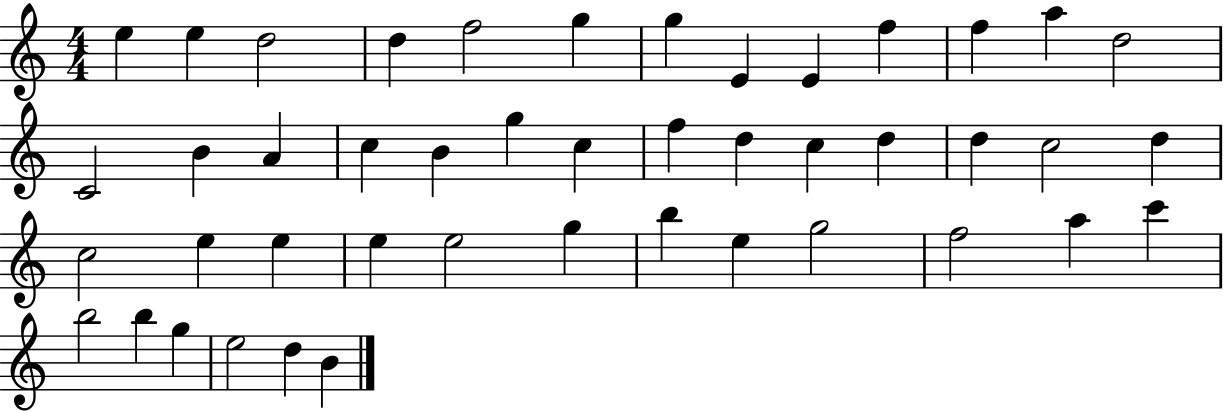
E5/q E5/q D5/h D5/q F5/h G5/q G5/q E4/q E4/q F5/q F5/q A5/q D5/h C4/h B4/q A4/q C5/q B4/q G5/q C5/q F5/q D5/q C5/q D5/q D5/q C5/h D5/q C5/h E5/q E5/q E5/q E5/h G5/q B5/q E5/q G5/h F5/h A5/q C6/q B5/h B5/q G5/q E5/h D5/q B4/q